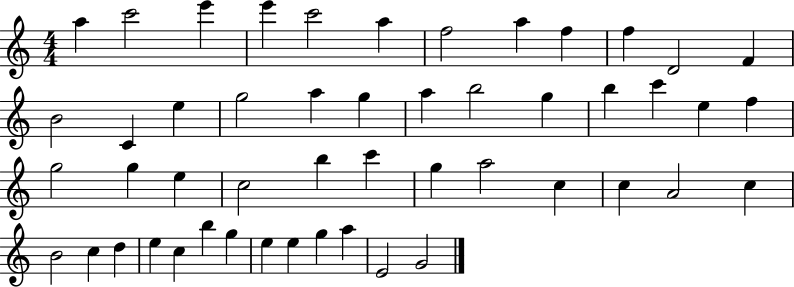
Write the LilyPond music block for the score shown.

{
  \clef treble
  \numericTimeSignature
  \time 4/4
  \key c \major
  a''4 c'''2 e'''4 | e'''4 c'''2 a''4 | f''2 a''4 f''4 | f''4 d'2 f'4 | \break b'2 c'4 e''4 | g''2 a''4 g''4 | a''4 b''2 g''4 | b''4 c'''4 e''4 f''4 | \break g''2 g''4 e''4 | c''2 b''4 c'''4 | g''4 a''2 c''4 | c''4 a'2 c''4 | \break b'2 c''4 d''4 | e''4 c''4 b''4 g''4 | e''4 e''4 g''4 a''4 | e'2 g'2 | \break \bar "|."
}